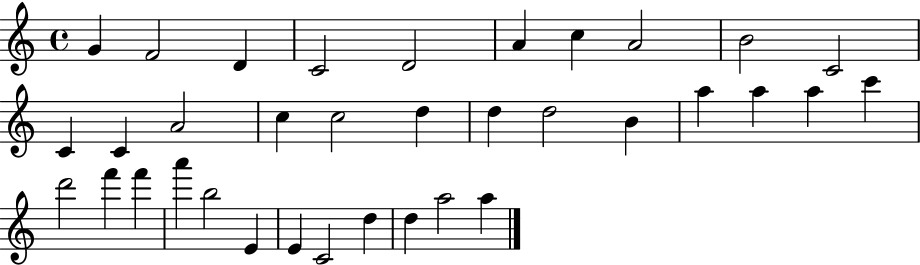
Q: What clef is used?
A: treble